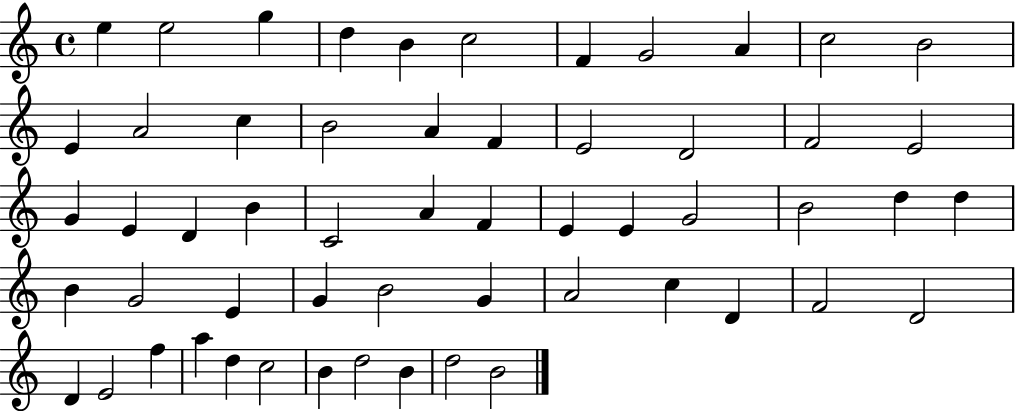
{
  \clef treble
  \time 4/4
  \defaultTimeSignature
  \key c \major
  e''4 e''2 g''4 | d''4 b'4 c''2 | f'4 g'2 a'4 | c''2 b'2 | \break e'4 a'2 c''4 | b'2 a'4 f'4 | e'2 d'2 | f'2 e'2 | \break g'4 e'4 d'4 b'4 | c'2 a'4 f'4 | e'4 e'4 g'2 | b'2 d''4 d''4 | \break b'4 g'2 e'4 | g'4 b'2 g'4 | a'2 c''4 d'4 | f'2 d'2 | \break d'4 e'2 f''4 | a''4 d''4 c''2 | b'4 d''2 b'4 | d''2 b'2 | \break \bar "|."
}